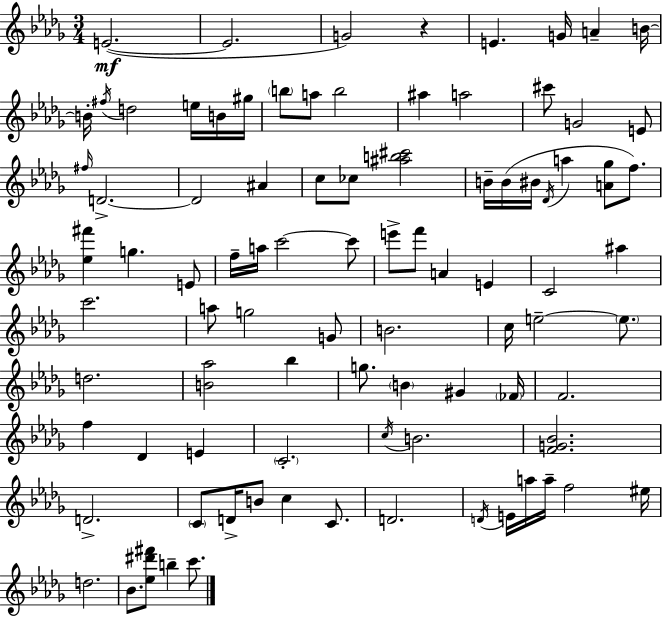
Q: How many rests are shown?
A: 1